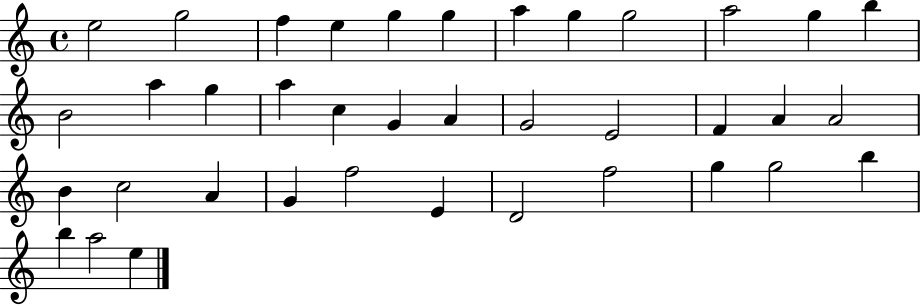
X:1
T:
M:C
L:1/8
K:C
e4 g4 | f2 e2 g2 g2 | a2 g2 g4 | a4 g2 b2 |
B4 a2 g2 | a2 c2 G2 A2 | G4 E4 | F2 A2 A4 |
B2 c4 A2 | G2 f4 E2 | D4 f4 | g2 g4 b2 |
b2 a4 e2 |]